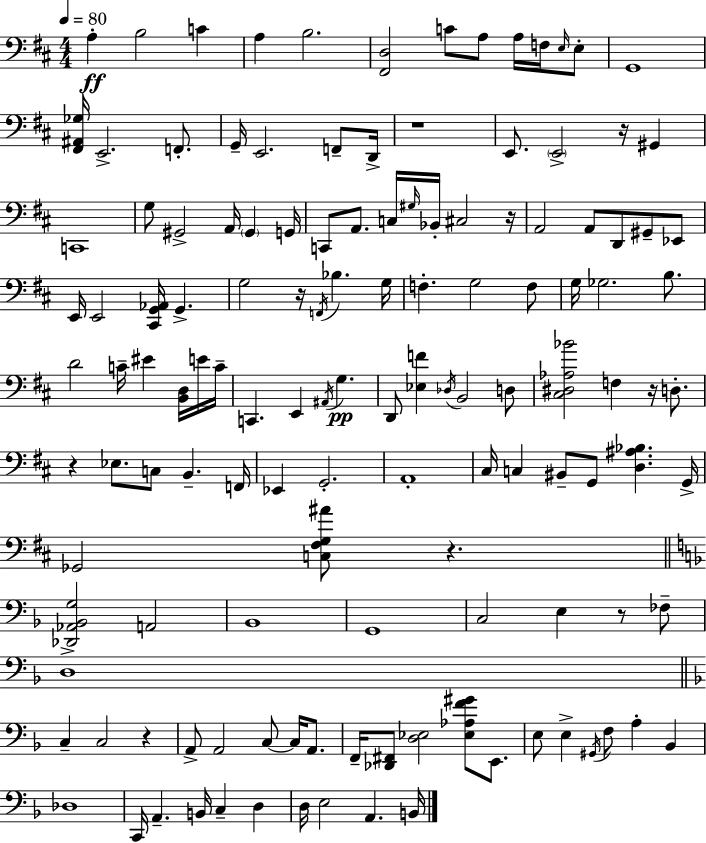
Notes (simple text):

A3/q B3/h C4/q A3/q B3/h. [F#2,D3]/h C4/e A3/e A3/s F3/s {E3/s} E3/e G2/w [F#2,A#2,Gb3]/s E2/h. F2/e. G2/s E2/h. F2/e D2/s R/w E2/e. E2/h R/s G#2/q C2/w G3/e G#2/h A2/s G#2/q G2/s C2/e A2/e. C3/s {G#3/s} Bb2/s C#3/h R/s A2/h A2/e D2/e G#2/e Eb2/e E2/s E2/h [C#2,G2,Ab2]/s G2/q. G3/h R/s {F2/s} Bb3/q. G3/s F3/q. G3/h F3/e G3/s Gb3/h. B3/e. D4/h C4/s E#4/q [B2,D3]/s E4/s C4/s C2/q. E2/q {A#2/s} G3/q. D2/e [Eb3,F4]/q {Db3/s} B2/h D3/e [C#3,D#3,Ab3,Bb4]/h F3/q R/s D3/e. R/q Eb3/e. C3/e B2/q. F2/s Eb2/q G2/h. A2/w C#3/s C3/q B#2/e G2/e [D3,A#3,Bb3]/q. G2/s Gb2/h [C3,F#3,G3,A#4]/e R/q. [Db2,Ab2,Bb2,G3]/h A2/h Bb2/w G2/w C3/h E3/q R/e Fb3/e D3/w C3/q C3/h R/q A2/e A2/h C3/e C3/s A2/e. F2/s [Db2,F#2]/e [D3,Eb3]/h [Eb3,Ab3,F4,G#4]/e E2/e. E3/e E3/q {G#2/s} F3/e A3/q Bb2/q Db3/w C2/s A2/q. B2/s C3/q D3/q D3/s E3/h A2/q. B2/s